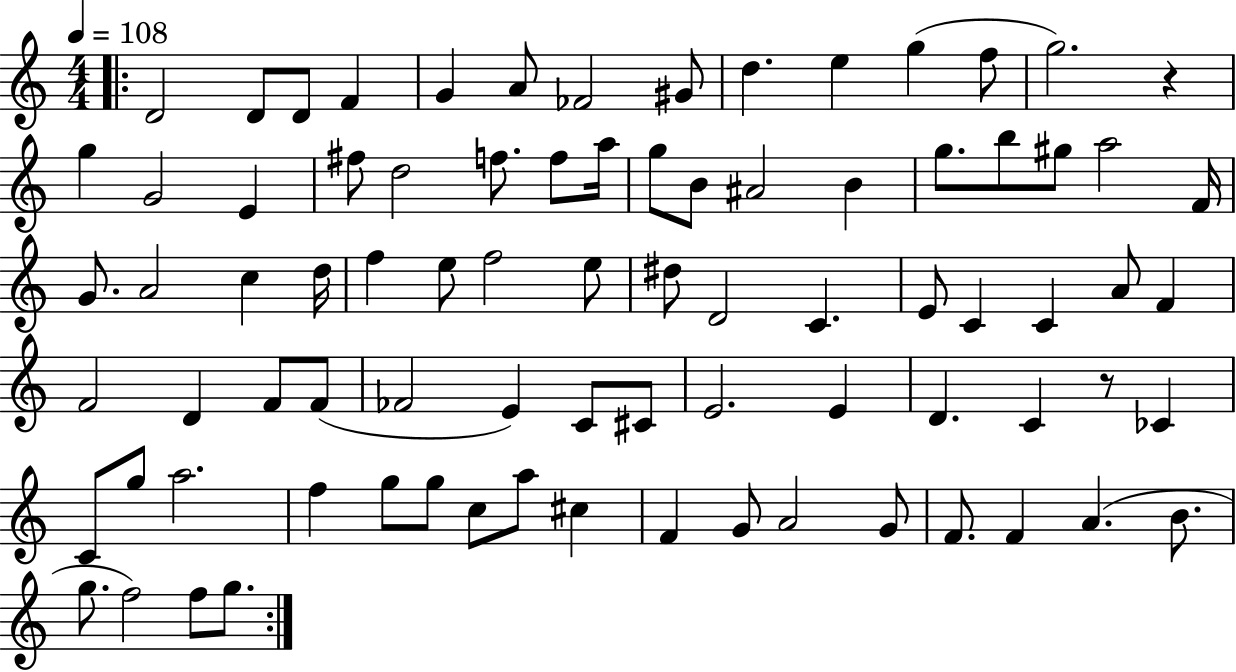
{
  \clef treble
  \numericTimeSignature
  \time 4/4
  \key c \major
  \tempo 4 = 108
  \repeat volta 2 { \bar ".|:" d'2 d'8 d'8 f'4 | g'4 a'8 fes'2 gis'8 | d''4. e''4 g''4( f''8 | g''2.) r4 | \break g''4 g'2 e'4 | fis''8 d''2 f''8. f''8 a''16 | g''8 b'8 ais'2 b'4 | g''8. b''8 gis''8 a''2 f'16 | \break g'8. a'2 c''4 d''16 | f''4 e''8 f''2 e''8 | dis''8 d'2 c'4. | e'8 c'4 c'4 a'8 f'4 | \break f'2 d'4 f'8 f'8( | fes'2 e'4) c'8 cis'8 | e'2. e'4 | d'4. c'4 r8 ces'4 | \break c'8 g''8 a''2. | f''4 g''8 g''8 c''8 a''8 cis''4 | f'4 g'8 a'2 g'8 | f'8. f'4 a'4.( b'8. | \break g''8. f''2) f''8 g''8. | }
}